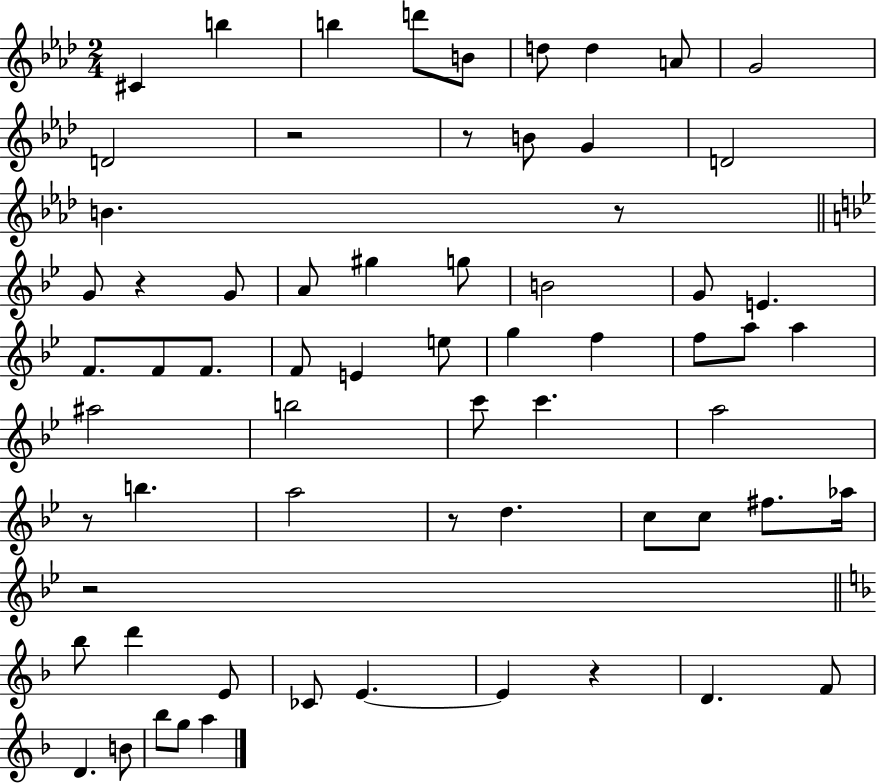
{
  \clef treble
  \numericTimeSignature
  \time 2/4
  \key aes \major
  cis'4 b''4 | b''4 d'''8 b'8 | d''8 d''4 a'8 | g'2 | \break d'2 | r2 | r8 b'8 g'4 | d'2 | \break b'4. r8 | \bar "||" \break \key g \minor g'8 r4 g'8 | a'8 gis''4 g''8 | b'2 | g'8 e'4. | \break f'8. f'8 f'8. | f'8 e'4 e''8 | g''4 f''4 | f''8 a''8 a''4 | \break ais''2 | b''2 | c'''8 c'''4. | a''2 | \break r8 b''4. | a''2 | r8 d''4. | c''8 c''8 fis''8. aes''16 | \break r2 | \bar "||" \break \key f \major bes''8 d'''4 e'8 | ces'8 e'4.~ | e'4 r4 | d'4. f'8 | \break d'4. b'8 | bes''8 g''8 a''4 | \bar "|."
}